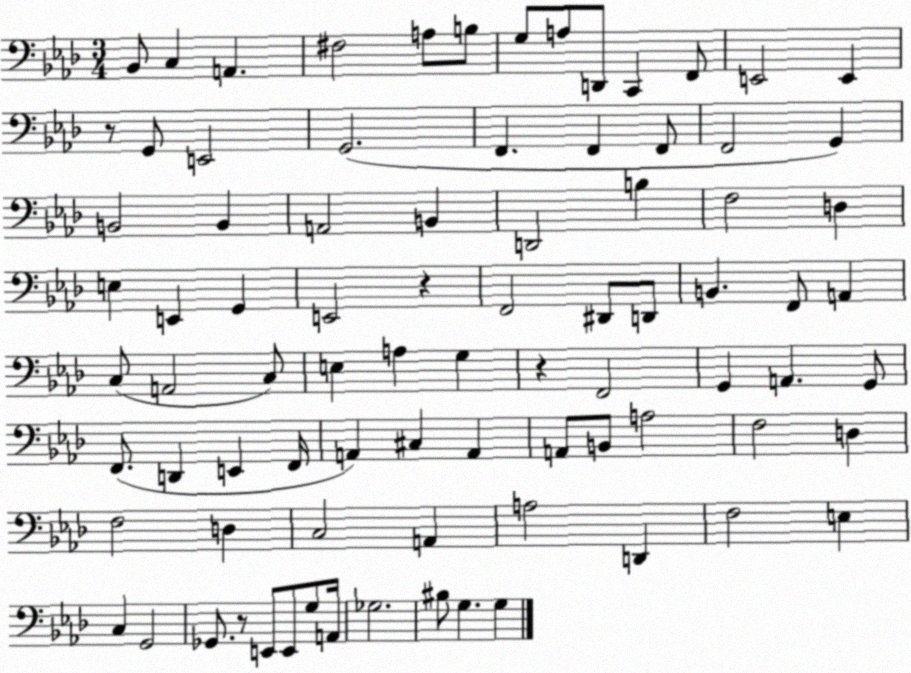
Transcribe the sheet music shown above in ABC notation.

X:1
T:
M:3/4
L:1/8
K:Ab clef=bass
B,, C,2 =A,,3 | ^F,4 =A, =B, | G, =A, =D,, C,,2 F,, | =E,,4 =E,,2 |
z G,, =E,,4 | (G,,6 | F,,3 F,,2 F,, | F,,4 G,,2) |
=B,,4 =B,,2 | =A,,4 =B,,2 | =D,,4 =B,2 | F,4 =D,2 |
=E,2 =E,,2 G,,2 | =E,,4 z2 | F,,4 ^D,, =D,, | =B,,3 F,, =A,,2 |
(C, =A,,4 C,) | =E,2 =A,2 G,2 | z2 F,,4 | G,,2 =A,,3 G,, |
(F,,3/2 =D,,2 =E,,2 F,,/2 | =A,,2) ^C,2 =A,,2 | =A,, =B,, =A,4 | F,4 =D,2 |
F,4 =D,2 | C,4 =A,,2 | =A,4 =D,,2 | F,4 =E,2 |
C,2 G,,4 | _G,,3/2 z =E,, =E,, =G, =A,,/2 | _G,6 | ^B, G,3 G,2 |]